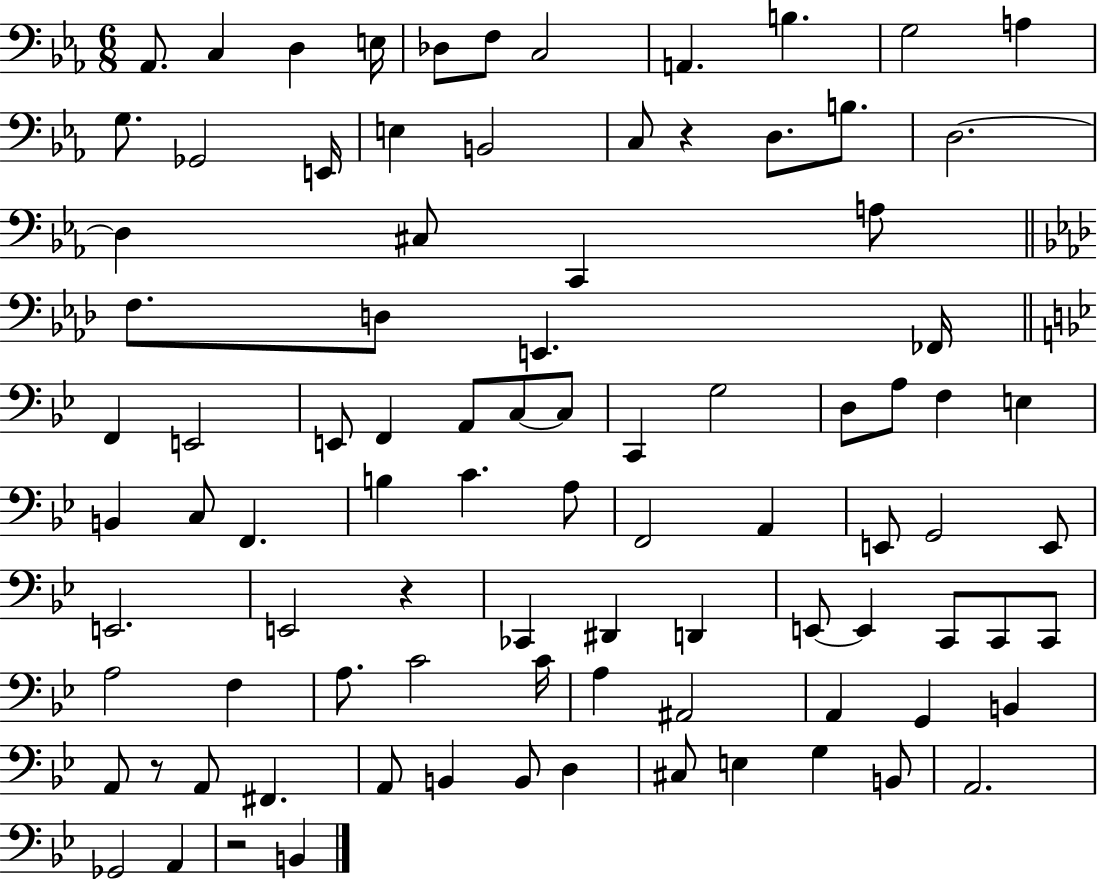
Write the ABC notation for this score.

X:1
T:
M:6/8
L:1/8
K:Eb clef=bass
A,,3/2 C,2 D,2 =E,/2 | _D, F, C,4 | =A,,3 =B,3 | G,4 =A,2 |
G,3/2 _G,,4 =E,,/2 | =E,2 =B,,4 | C, z2 D,3/2 =B,3/2 | D,6- |
D,2 ^C, =C,,2 =A, ||
K:Ab clef=bass
F,3/2 =D, =E,,3 _F,,/2 ||
K:Bb clef=bass
F,,2 =E,,4 | =E,, F,,2 A,, C,- C, | C,,2 G,4 | D, A, F,2 =E,2 |
=B,,2 C, F,,3 | =B,2 C3 A, | F,,4 A,,2 | =E,, G,,4 =E,, |
=E,,6 | =E,,4 z2 | _C,,2 ^D,,2 =D,,2 | =E,,- =E,,2 C,, C,, C,, |
A,4 F,2 | A,3/2 C4 C/2 | A,2 ^A,,4 | A,,2 G,,2 =B,,2 |
A,, z A,, ^F,,3 | A,, =B,,2 =B,, D,2 | ^C, =E,2 G,2 =B,, | A,,6 |
_G,,4 A,,2 | z4 =B,,2 |]